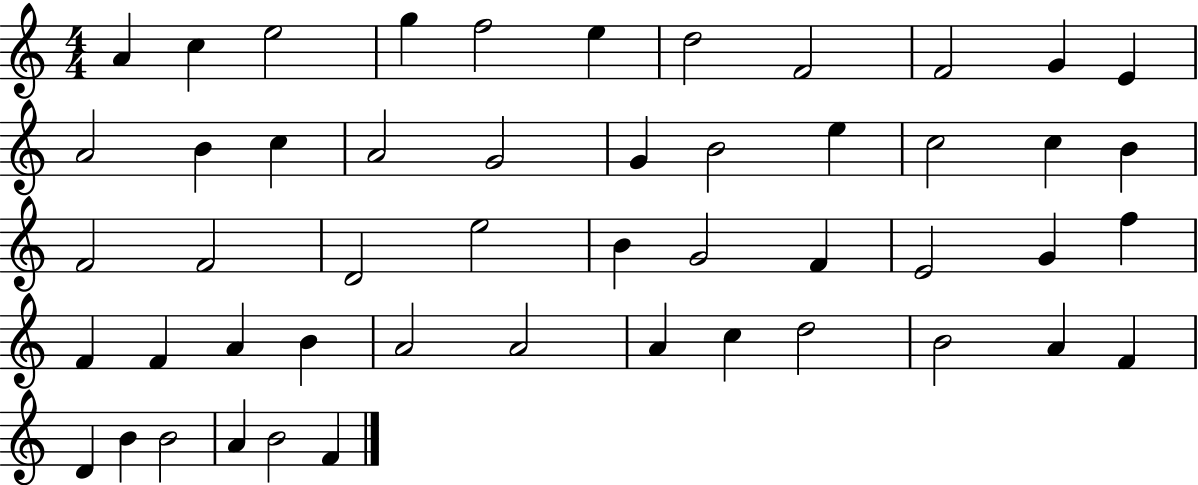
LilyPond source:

{
  \clef treble
  \numericTimeSignature
  \time 4/4
  \key c \major
  a'4 c''4 e''2 | g''4 f''2 e''4 | d''2 f'2 | f'2 g'4 e'4 | \break a'2 b'4 c''4 | a'2 g'2 | g'4 b'2 e''4 | c''2 c''4 b'4 | \break f'2 f'2 | d'2 e''2 | b'4 g'2 f'4 | e'2 g'4 f''4 | \break f'4 f'4 a'4 b'4 | a'2 a'2 | a'4 c''4 d''2 | b'2 a'4 f'4 | \break d'4 b'4 b'2 | a'4 b'2 f'4 | \bar "|."
}